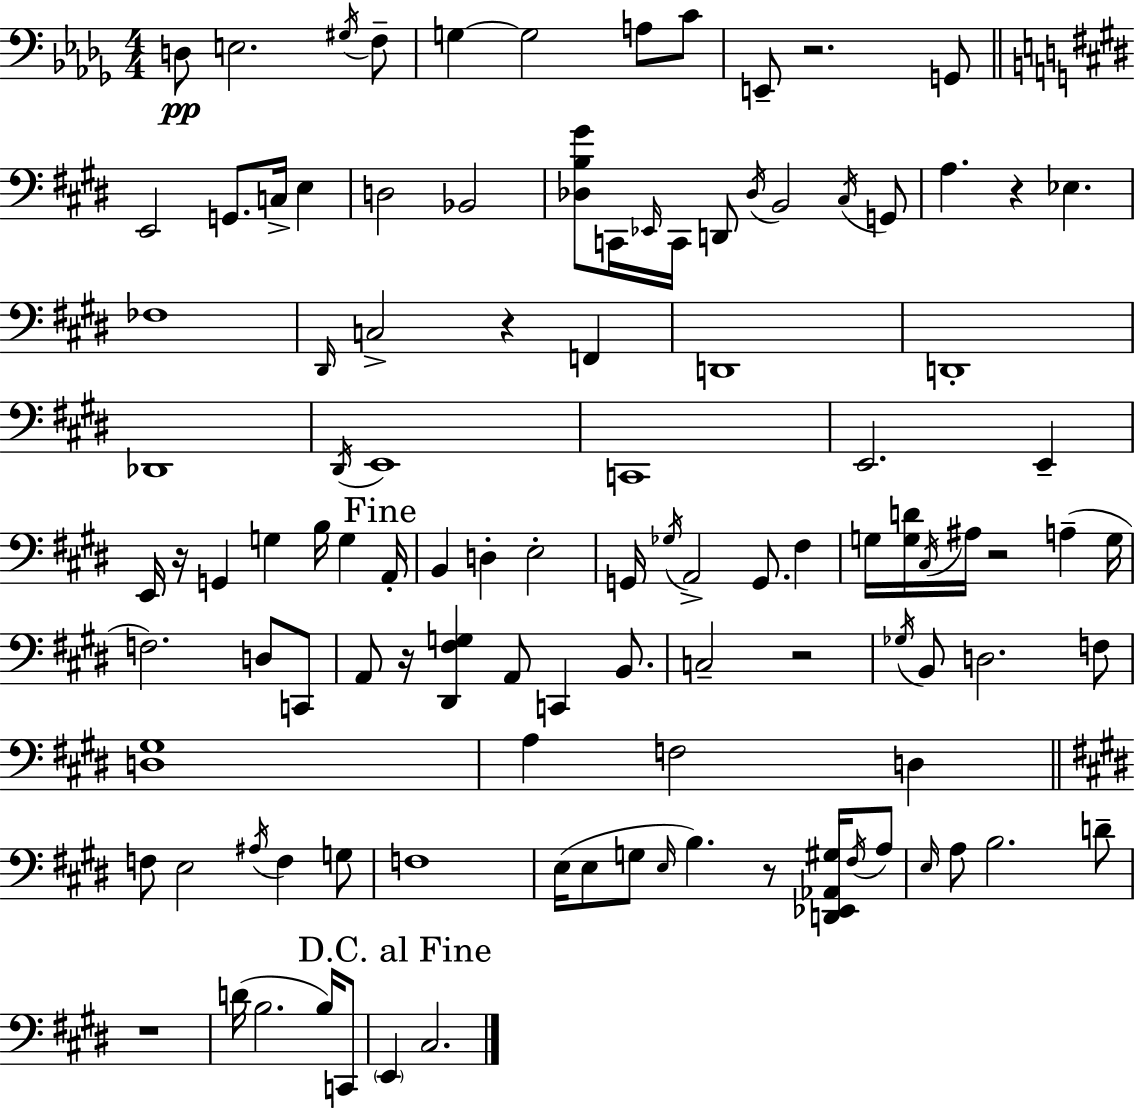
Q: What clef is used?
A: bass